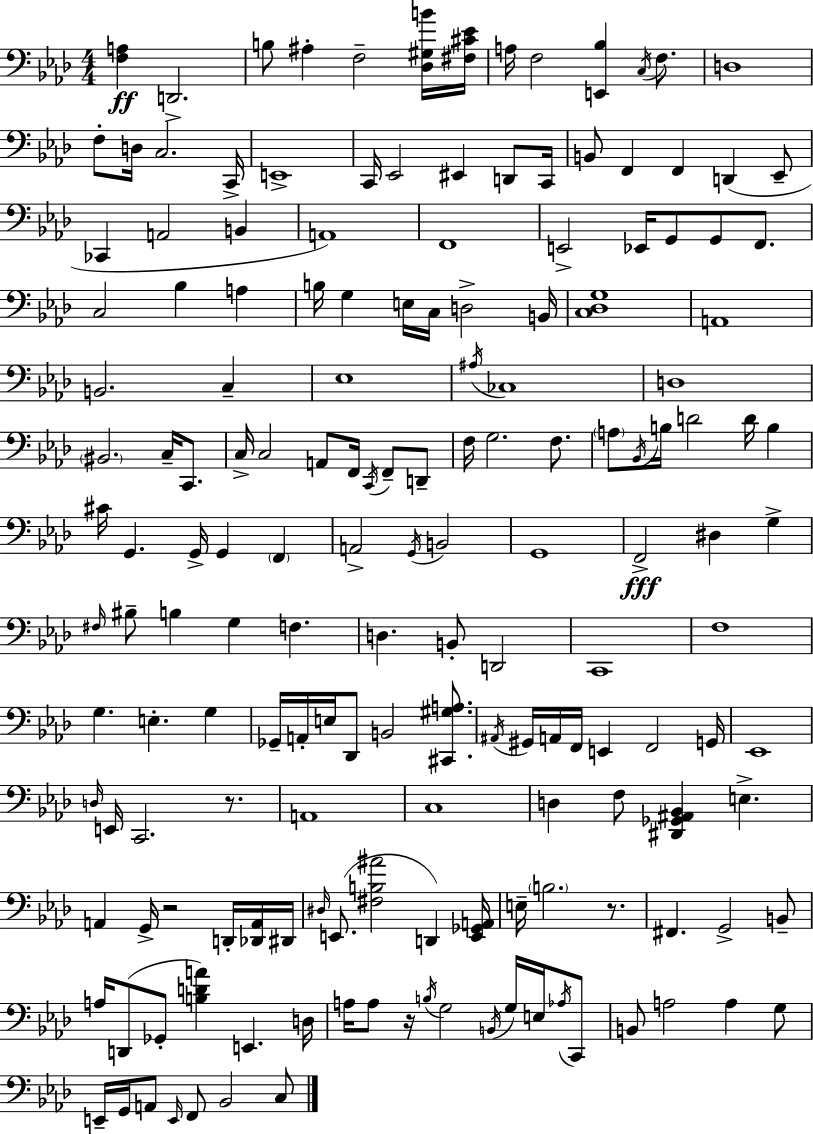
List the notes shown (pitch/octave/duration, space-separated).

[F3,A3]/q D2/h. B3/e A#3/q F3/h [Db3,G#3,B4]/s [F#3,C#4,Eb4]/s A3/s F3/h [E2,Bb3]/q {C3/s} F3/e. D3/w F3/e D3/s C3/h. C2/s E2/w C2/s Eb2/h E#2/q D2/e C2/s B2/e F2/q F2/q D2/q Eb2/e Cb2/q A2/h B2/q A2/w F2/w E2/h Eb2/s G2/e G2/e F2/e. C3/h Bb3/q A3/q B3/s G3/q E3/s C3/s D3/h B2/s [C3,Db3,G3]/w A2/w B2/h. C3/q Eb3/w {A#3/s} Cb3/w D3/w B#2/h. C3/s C2/e. C3/s C3/h A2/e F2/s {C2/s} F2/e D2/e F3/s G3/h. F3/e. A3/e {Bb2/s} B3/s D4/h D4/s B3/q C#4/s G2/q. G2/s G2/q F2/q A2/h {G2/s} B2/h G2/w F2/h D#3/q G3/q {F#3/s} B#3/e B3/q G3/q F3/q. D3/q. B2/e D2/h C2/w F3/w G3/q. E3/q. G3/q Gb2/s A2/s E3/s Db2/e B2/h [C#2,G#3,A3]/e. {A#2/s} G#2/s A2/s F2/s E2/q F2/h G2/s Eb2/w {D3/s} E2/s C2/h. R/e. A2/w C3/w D3/q F3/e [D#2,Gb2,A#2,Bb2]/q E3/q. A2/q G2/s R/h D2/s [Db2,A2]/s D#2/s {D#3/s} E2/e. [F#3,B3,A#4]/h D2/q [E2,Gb2,A2]/s E3/s B3/h. R/e. F#2/q. G2/h B2/e A3/s D2/e Gb2/e [B3,D4,A4]/q E2/q. D3/s A3/s A3/e R/s {B3/s} G3/h {B2/s} G3/s E3/s {Ab3/s} C2/e B2/e A3/h A3/q G3/e E2/s G2/s A2/e {E2/s} F2/e Bb2/h C3/e